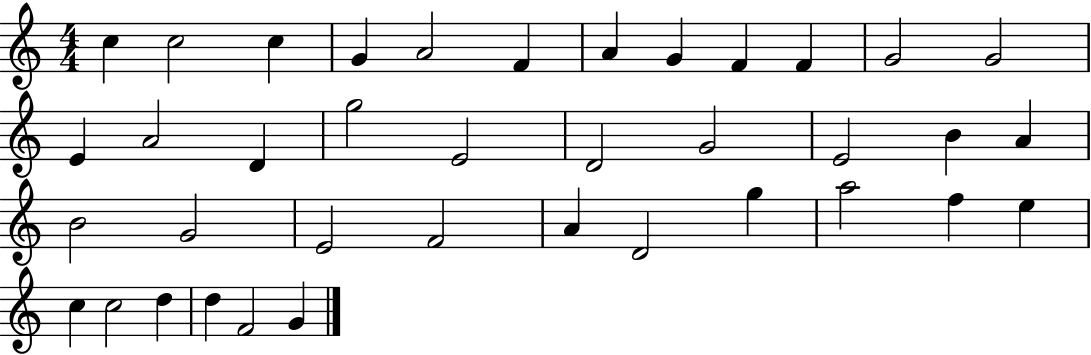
{
  \clef treble
  \numericTimeSignature
  \time 4/4
  \key c \major
  c''4 c''2 c''4 | g'4 a'2 f'4 | a'4 g'4 f'4 f'4 | g'2 g'2 | \break e'4 a'2 d'4 | g''2 e'2 | d'2 g'2 | e'2 b'4 a'4 | \break b'2 g'2 | e'2 f'2 | a'4 d'2 g''4 | a''2 f''4 e''4 | \break c''4 c''2 d''4 | d''4 f'2 g'4 | \bar "|."
}